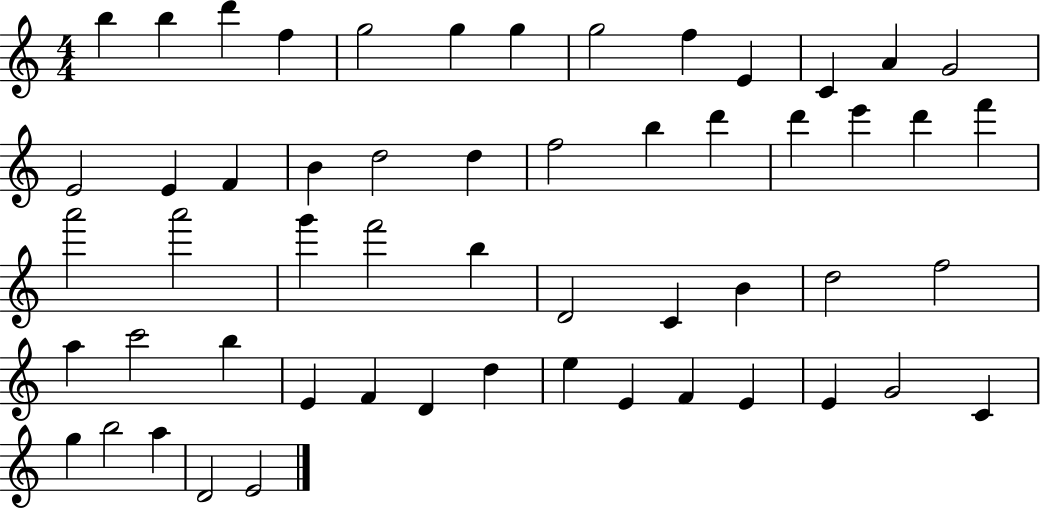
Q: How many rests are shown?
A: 0